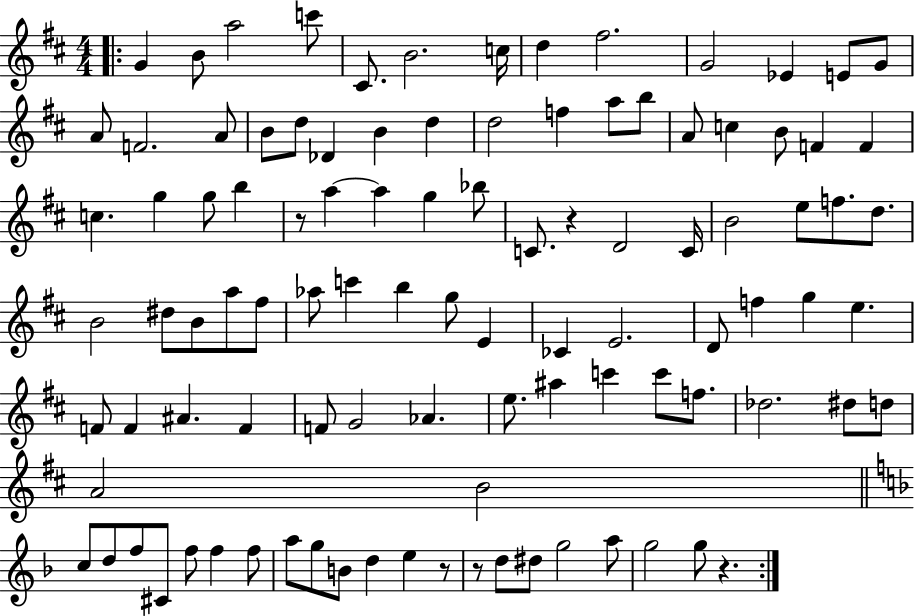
G4/q B4/e A5/h C6/e C#4/e. B4/h. C5/s D5/q F#5/h. G4/h Eb4/q E4/e G4/e A4/e F4/h. A4/e B4/e D5/e Db4/q B4/q D5/q D5/h F5/q A5/e B5/e A4/e C5/q B4/e F4/q F4/q C5/q. G5/q G5/e B5/q R/e A5/q A5/q G5/q Bb5/e C4/e. R/q D4/h C4/s B4/h E5/e F5/e. D5/e. B4/h D#5/e B4/e A5/e F#5/e Ab5/e C6/q B5/q G5/e E4/q Cb4/q E4/h. D4/e F5/q G5/q E5/q. F4/e F4/q A#4/q. F4/q F4/e G4/h Ab4/q. E5/e. A#5/q C6/q C6/e F5/e. Db5/h. D#5/e D5/e A4/h B4/h C5/e D5/e F5/e C#4/e F5/e F5/q F5/e A5/e G5/e B4/e D5/q E5/q R/e R/e D5/e D#5/e G5/h A5/e G5/h G5/e R/q.